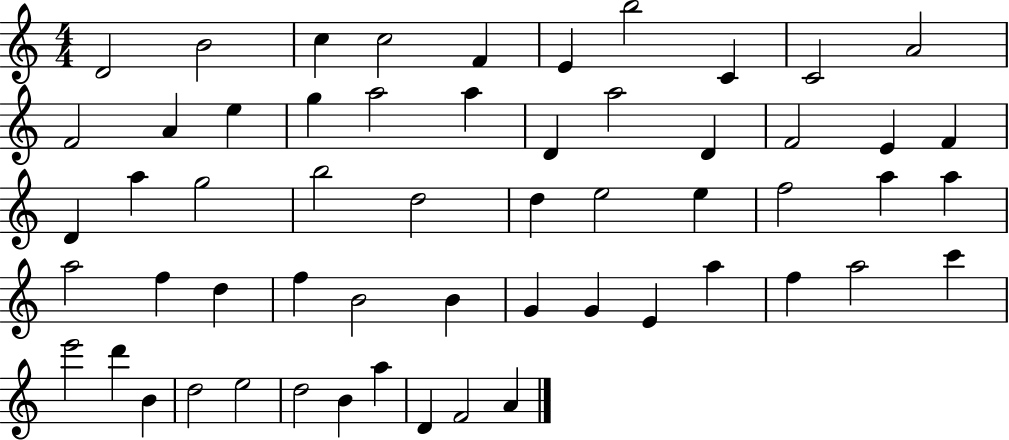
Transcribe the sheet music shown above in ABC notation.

X:1
T:
M:4/4
L:1/8
K:C
D4 B4 | c2 c4 F2 | E2 b4 C2 | C4 A4 |
F4 A2 e2 | g2 a4 a2 | D2 a4 D2 | F4 E2 F2 |
D2 a2 g4 | b4 d4 | d2 e4 e2 | f4 a2 a2 |
a4 f2 d2 | f2 B4 B2 | G2 G2 E2 a2 | f2 a4 c'2 |
e'4 d'2 B2 | d4 e4 | d4 B2 a2 | D2 F4 A2 |]